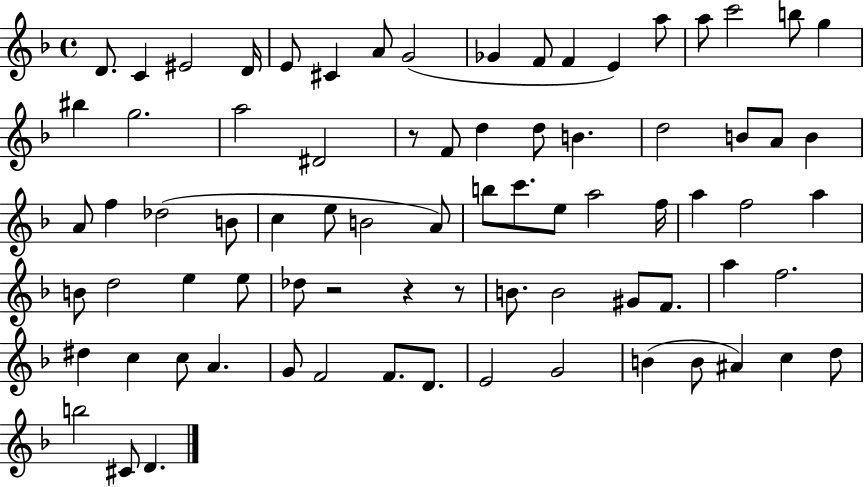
{
  \clef treble
  \time 4/4
  \defaultTimeSignature
  \key f \major
  d'8. c'4 eis'2 d'16 | e'8 cis'4 a'8 g'2( | ges'4 f'8 f'4 e'4) a''8 | a''8 c'''2 b''8 g''4 | \break bis''4 g''2. | a''2 dis'2 | r8 f'8 d''4 d''8 b'4. | d''2 b'8 a'8 b'4 | \break a'8 f''4 des''2( b'8 | c''4 e''8 b'2 a'8) | b''8 c'''8. e''8 a''2 f''16 | a''4 f''2 a''4 | \break b'8 d''2 e''4 e''8 | des''8 r2 r4 r8 | b'8. b'2 gis'8 f'8. | a''4 f''2. | \break dis''4 c''4 c''8 a'4. | g'8 f'2 f'8. d'8. | e'2 g'2 | b'4( b'8 ais'4) c''4 d''8 | \break b''2 cis'8 d'4. | \bar "|."
}